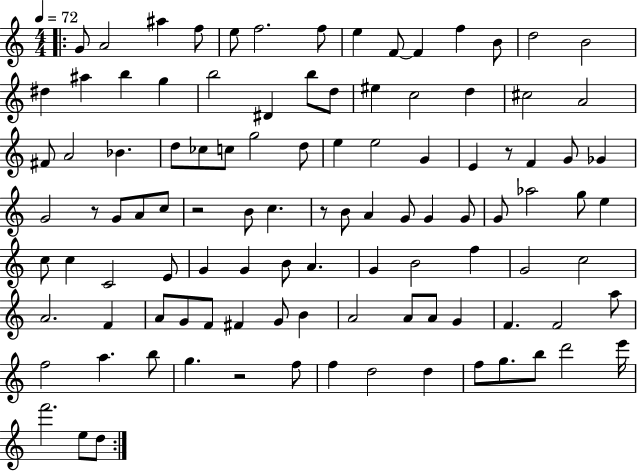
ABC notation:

X:1
T:
M:4/4
L:1/8
Q:1/4=72
K:C
|: G A4 ^a2 f | e f6 f | e2 F- F2 f2 B | d4 B4 |
^d2 ^a2 b2 g2 | b4 ^D2 b =d | ^e2 c4 d2 | ^c4 A4 |
^F A4 _B3 | d _c =c g4 d | e2 e4 G2 | E2 z F2 G _G2 |
G4 z G A c | z4 B c3 | z B A2 G G2 G | G _a4 g e2 |
c c2 C4 E | G2 G2 B A3 | G2 B4 f2 | G4 c4 |
A6 F2 | A G F ^F2 G B2 | A4 A A G2 | F3 F4 a |
f4 a3 b | g3 z4 f | f2 d4 d2 | f g3/2 b d'4 e'/2 |
f'6 e d :|